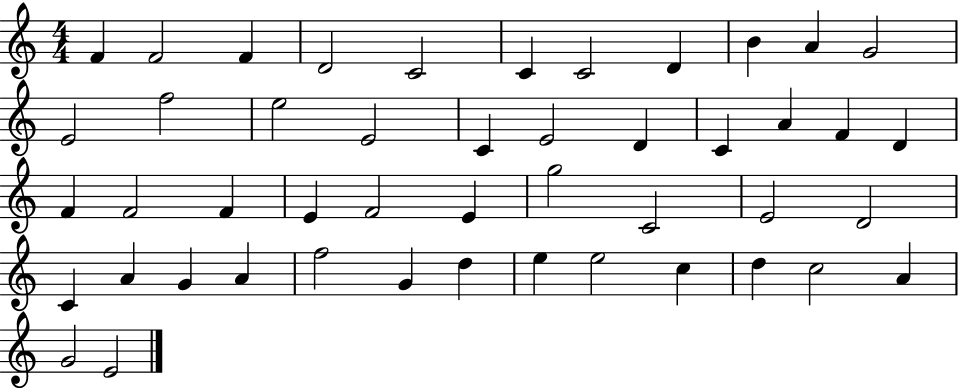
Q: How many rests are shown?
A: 0